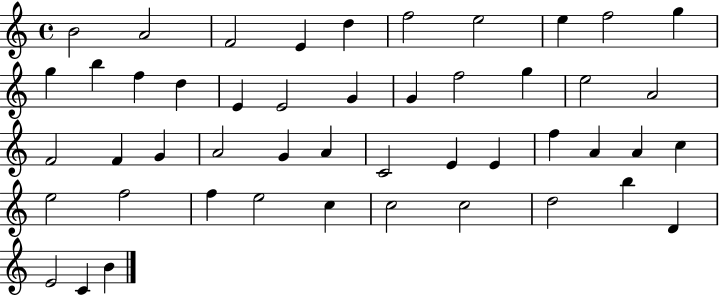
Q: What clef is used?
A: treble